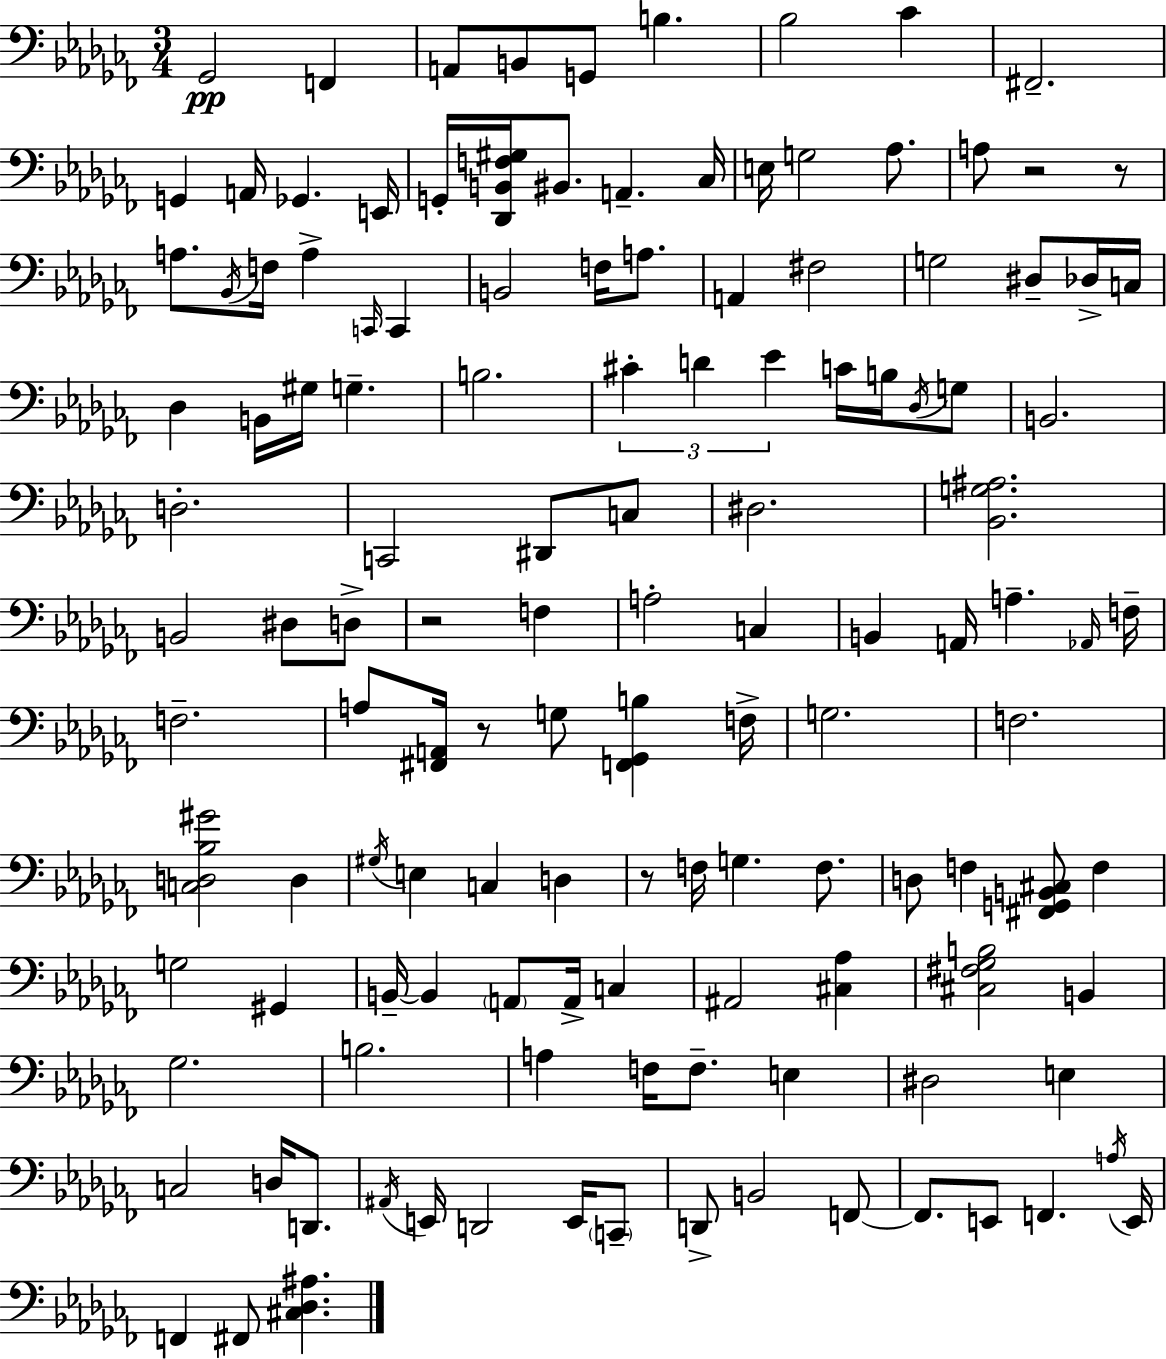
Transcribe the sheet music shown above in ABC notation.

X:1
T:
M:3/4
L:1/8
K:Abm clef=bass
!pp!G,,4 =F,,2 | =A,, =B,, =G,, =B,3 | B,4 C2 | !tenuto!^F,,6 |
=G,,2 =A,,/2 _G,,3 =E,,/2 | .=G,,/2 [D,,=B,,=F,^G,]/2 ^B,,3/2 !tenuto!=A,,3 C,/2 | =E,/2 =G,4 A,3/2 | =A, z4 z |
=A,3/2 {/B,,/2} =F,/2 !accent!=A,2 {=C,,/2} =C,,2 | =B,,4 =F,/2 =A,3/2 | =A,,2 ^F,4 | =G,4 !tenuto!^D, !accent!_D,/2 =C,/2 |
D,2 =B,,/2 ^G,/2 !tenuto!=G,3 | =B,6 | (3.^C2 =D2 E2 =C/2 =B,/2 {/_D,/2} =G, | =B,,6 |
.=D,6 | =C,,4 ^D,, =C, | ^D,6 | [B,,=G,^A,]6 |
=B,,4 ^D, !accent!=D, | z4 =F,2 | .=A,4 =C,2 | =B,,2 =A,,/2 !tenuto!=A,3 {_A,,/2} !tenuto!=F,/2 |
!tenuto!=F,6 | =A, [^F,,=A,,]/2 z =G, [=F,,_G,,=B,]2 !accent!=F,/2 | =G,6 | =F,6 |
[=C,=D,B,^G]4 =D,2 | {/^G,/2} =E,2 =C,2 =D,2 | z =F,/2 =G,3 =F,3/2 | =D, =F,2 [^F,,=G,,=B,,^C,] =F,2 |
=G,4 ^G,,2 | !tenuto!=B,,/2- =B,,2 =A,, !accent!=A,,/2 =C,2 | ^A,,4 [^C,_A,]2 | [^C,^F,G,=B,]4 =B,,2 |
G,6 | =B,6 | =A,2 =F,/2 !tenuto!=F,3/2 =E,2 | ^D,4 =E,2 |
=C,4 =D,/2 =D,,3/2 | {/^A,,/2} =E,,/2 =D,,4 =E,,/2 !tenuto!=C,, | !accent!=D,, =B,,4 =F,,- | =F,,3/2 =E,, =F,,3 {/=A,/2} =E,,/2 |
=F,,2 ^F,, [^C,D,^A,]3 |]